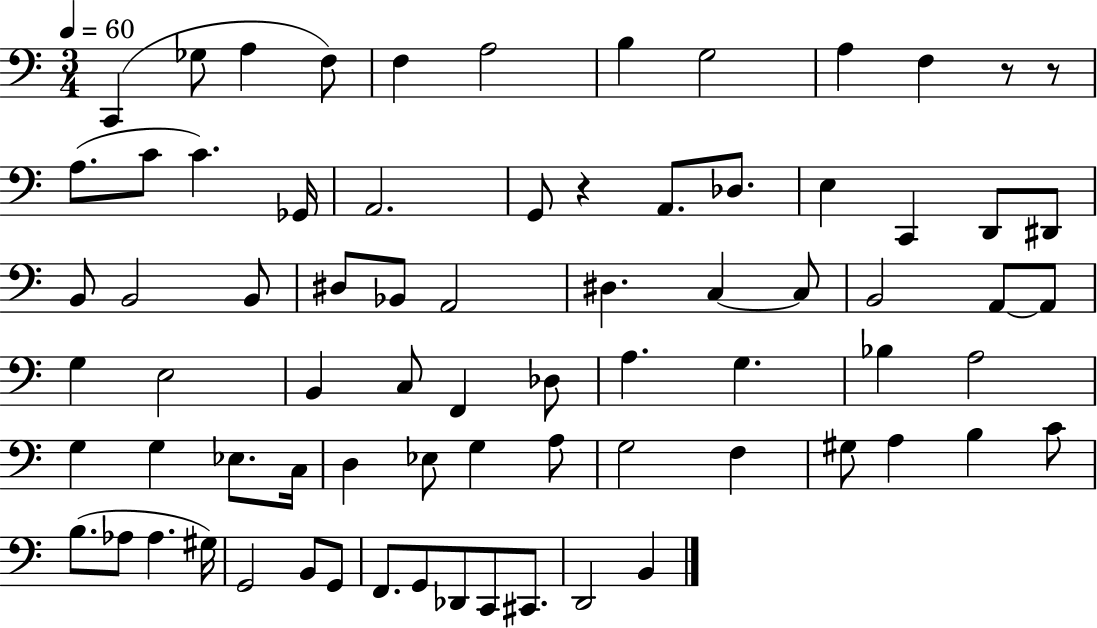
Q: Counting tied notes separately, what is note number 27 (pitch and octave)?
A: Bb2